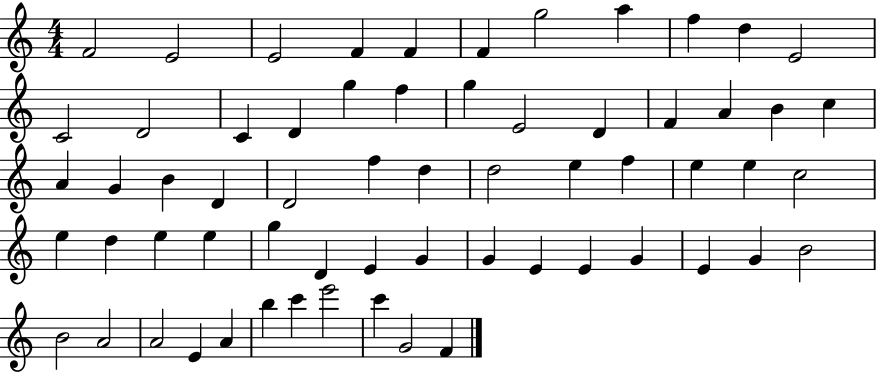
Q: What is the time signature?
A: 4/4